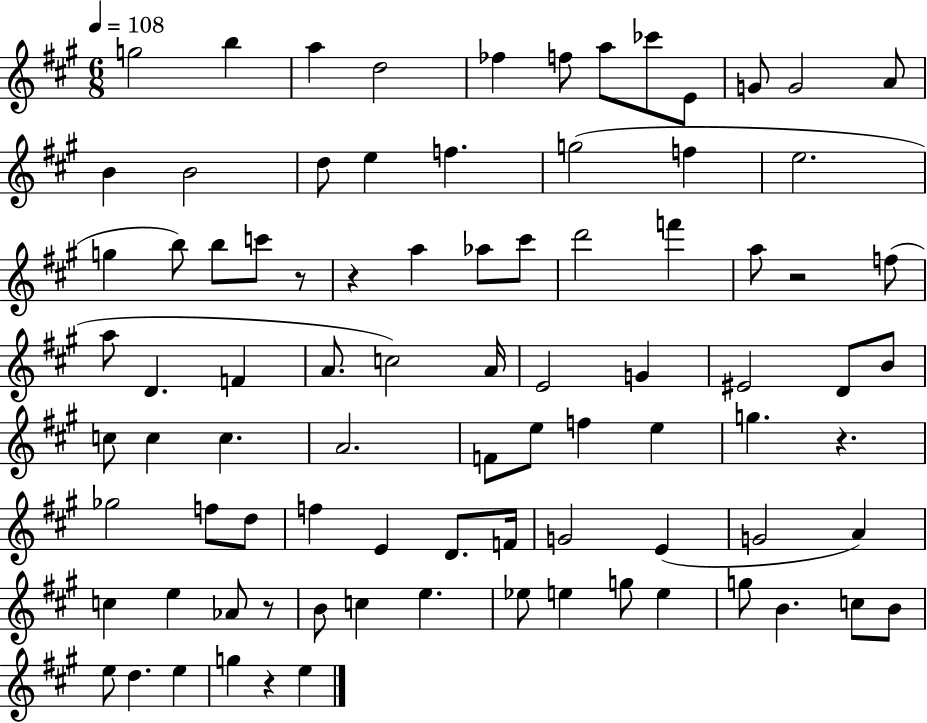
{
  \clef treble
  \numericTimeSignature
  \time 6/8
  \key a \major
  \tempo 4 = 108
  g''2 b''4 | a''4 d''2 | fes''4 f''8 a''8 ces'''8 e'8 | g'8 g'2 a'8 | \break b'4 b'2 | d''8 e''4 f''4. | g''2( f''4 | e''2. | \break g''4 b''8) b''8 c'''8 r8 | r4 a''4 aes''8 cis'''8 | d'''2 f'''4 | a''8 r2 f''8( | \break a''8 d'4. f'4 | a'8. c''2) a'16 | e'2 g'4 | eis'2 d'8 b'8 | \break c''8 c''4 c''4. | a'2. | f'8 e''8 f''4 e''4 | g''4. r4. | \break ges''2 f''8 d''8 | f''4 e'4 d'8. f'16 | g'2 e'4( | g'2 a'4) | \break c''4 e''4 aes'8 r8 | b'8 c''4 e''4. | ees''8 e''4 g''8 e''4 | g''8 b'4. c''8 b'8 | \break e''8 d''4. e''4 | g''4 r4 e''4 | \bar "|."
}